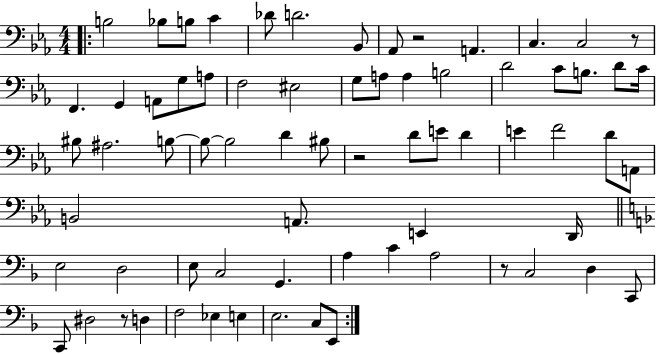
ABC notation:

X:1
T:
M:4/4
L:1/8
K:Eb clef=bass
|: =B,4 _B, =B, C2 | _D =D6 B,, | A,, z4 =A,,3 | C,3 C,4 z |
F,,3 G,,2 =A,, G, =A, | F,4 ^E,4 | G, =A, =A,2 =B,4 | D4 C =B,3/2 D C/2 |
^B, ^A,6 =B,- | =B,- =B,4 D2 ^B, | z4 D =E D2 | =E2 F4 D =A,, |
=B,,4 =A,,3/2 =E,,2 D,,/2 ||
K:F clef=bass
E,4 D,4 | E, C,4 G,,3 | A,2 C2 A,4 | z C,4 D,2 C,, |
C,, ^D,4 z =D,2 | F,4 _E,2 =E,2 | E,6 C, E,, :|